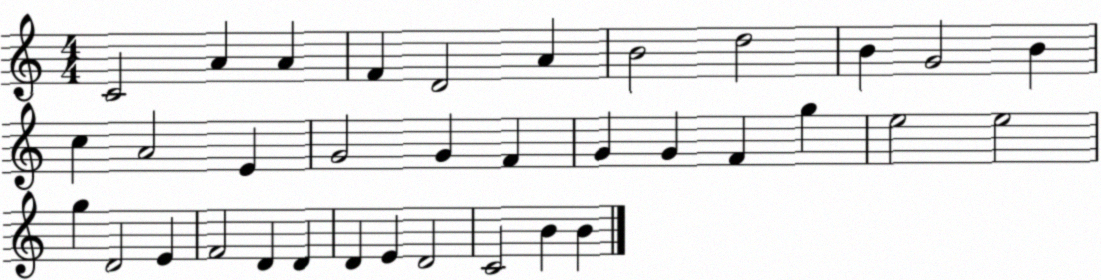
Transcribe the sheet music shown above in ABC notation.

X:1
T:
M:4/4
L:1/8
K:C
C4 A2 A2 | F2 D4 A2 | B4 d4 | B2 G4 B2 |
c2 A4 E2 | G4 G2 F2 | G2 G2 F2 g2 | e4 e4 |
g2 D4 E2 | F4 D2 D2 | D2 E2 D4 | C4 B2 B2 |]